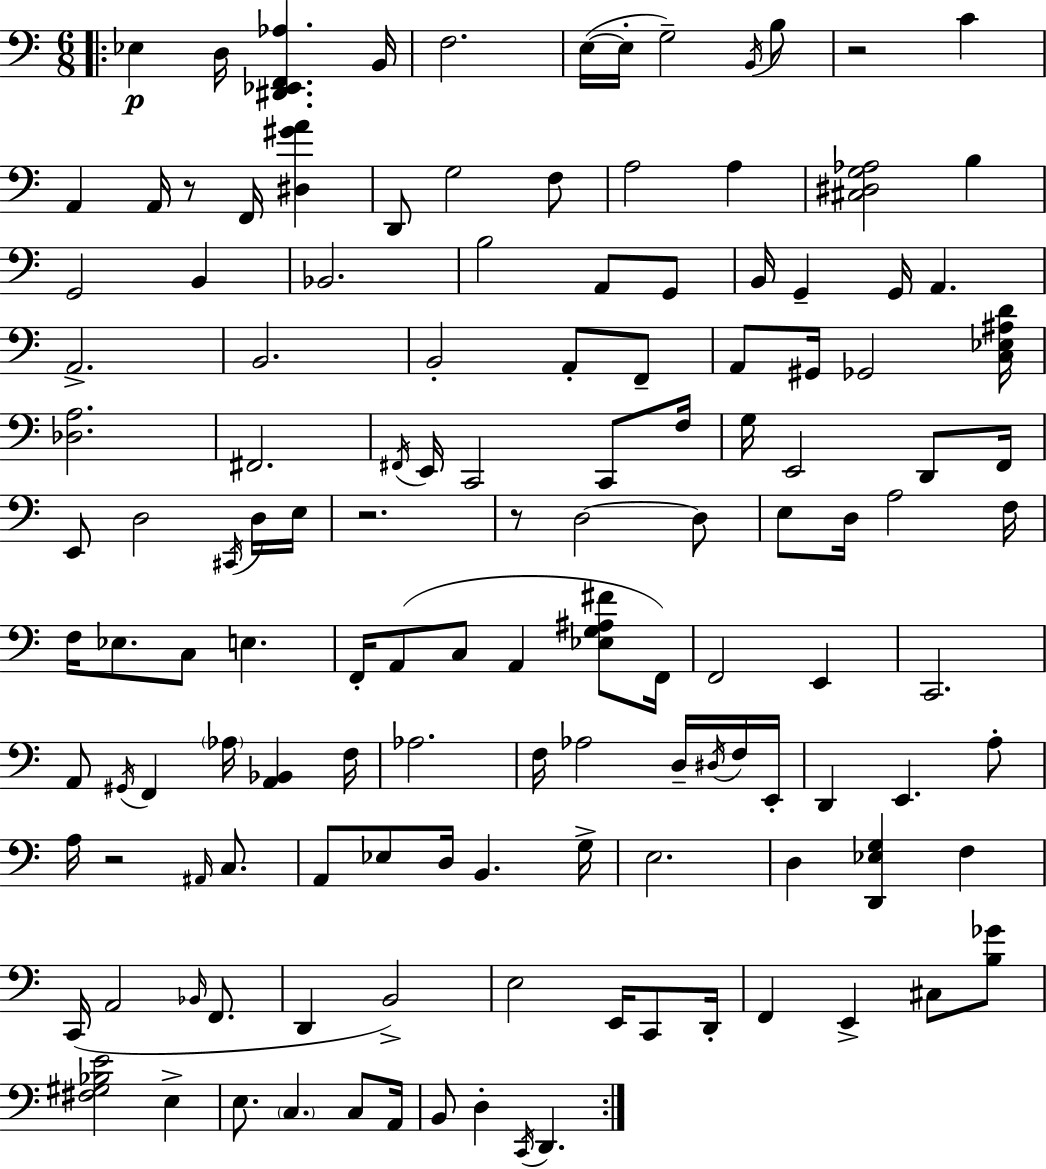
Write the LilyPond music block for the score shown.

{
  \clef bass
  \numericTimeSignature
  \time 6/8
  \key a \minor
  \repeat volta 2 { \bar ".|:" ees4\p d16 <dis, ees, f, aes>4. b,16 | f2. | e16~( e16-. g2--) \acciaccatura { b,16 } b8 | r2 c'4 | \break a,4 a,16 r8 f,16 <dis gis' a'>4 | d,8 g2 f8 | a2 a4 | <cis dis g aes>2 b4 | \break g,2 b,4 | bes,2. | b2 a,8 g,8 | b,16 g,4-- g,16 a,4. | \break a,2.-> | b,2. | b,2-. a,8-. f,8-- | a,8 gis,16 ges,2 <c ees ais d'>16 | \break <des a>2. | fis,2. | \acciaccatura { fis,16 } e,16 c,2 c,8 f16 | g16 e,2 d,8 f,16 | \break e,8 d2 \acciaccatura { cis,16 } d16 e16 | r2. | r8 d2~ d8 | e8 d16 a2 f16 | \break f16 ees8. c8 e4. | f,16-. a,8( c8 a,4 <ees g ais fis'>8 f,16) | f,2 e,4 | c,2. | \break a,8 \acciaccatura { gis,16 } f,4 \parenthesize aes16 <a, bes,>4 f16 | aes2. | f16 aes2 d16-- \acciaccatura { dis16 } f16 e,16-. | d,4 e,4. a8-. | \break a16 r2 \grace { ais,16 } c8. | a,8 ees8 d16 b,4. g16-> | e2. | d4 <d, ees g>4 f4 | \break c,16( a,2 \grace { bes,16 } f,8. | d,4 b,2->) | e2 e,16 c,8 d,16-. | f,4 e,4-> cis8 <b ges'>8 | \break <fis gis bes e'>2 e4-> | e8. \parenthesize c4. c8 a,16 | b,8 d4-. \acciaccatura { c,16 } d,4. | }
}